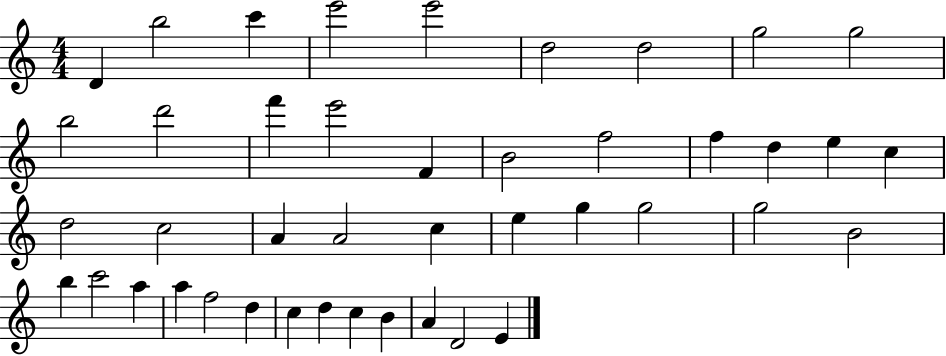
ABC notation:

X:1
T:
M:4/4
L:1/8
K:C
D2 b4 c'2 | e'4 e'4 | d4 d4 | g4 g4 |
b4 d'4 | f'2 e'4 F2 | B4 f4 | f2 d2 e2 c2 |
d4 c4 | A2 A4 c2 | e2 g2 g4 | g4 B4 |
b2 c'4 a2 | a2 f4 d2 | c2 d2 c2 B2 | A2 D4 E2 |]